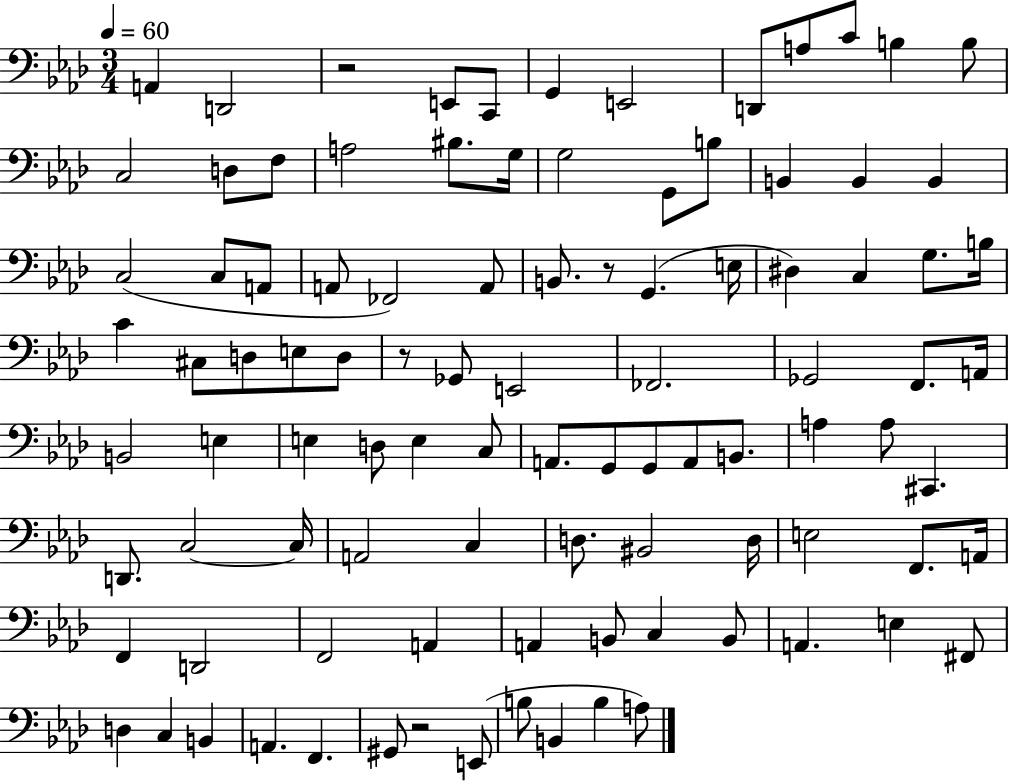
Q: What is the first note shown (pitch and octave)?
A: A2